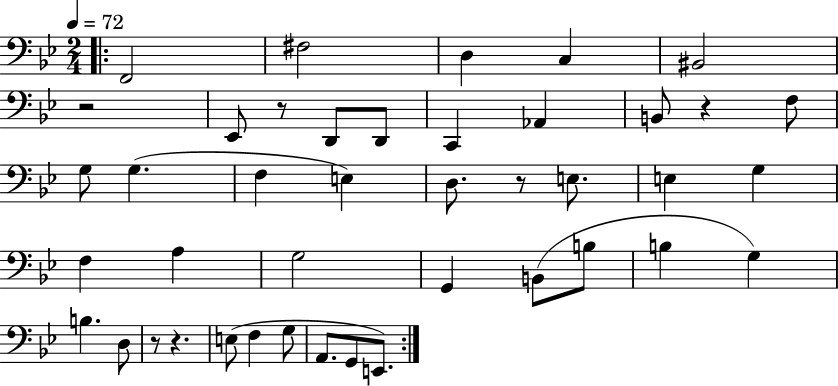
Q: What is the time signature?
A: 2/4